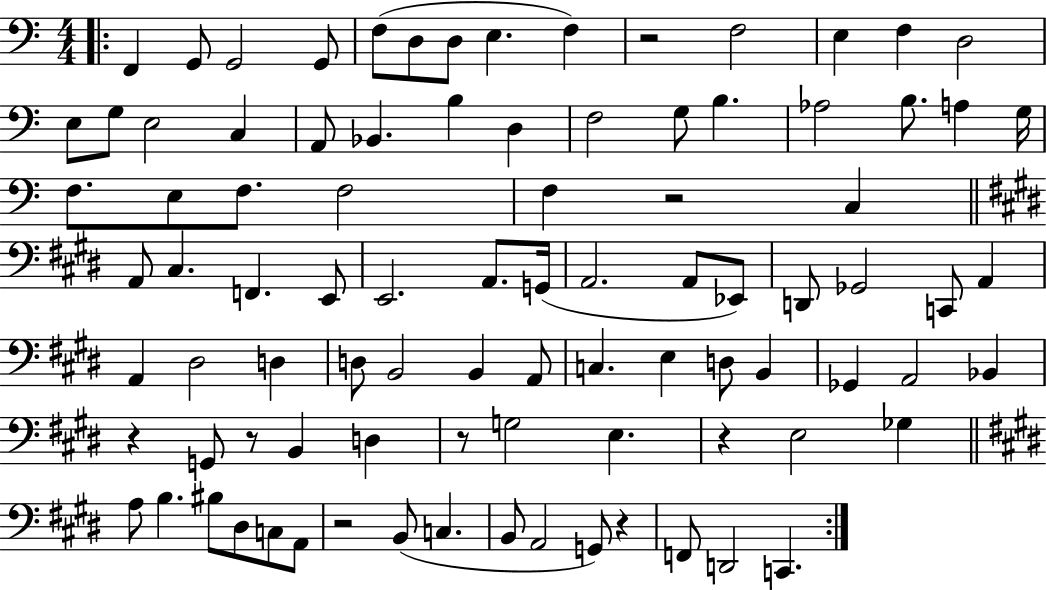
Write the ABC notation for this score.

X:1
T:
M:4/4
L:1/8
K:C clef=bass
|: F,,2 G,, G,,4 G,, | (F, D, D, E,3 F,2) | z4 F,4 | E,2 F,2 D,4 |
E, G, E,4 C,2 | A,, _B,,3 =B,2 D,2 | F,4 G, B,3 | _A,4 B,3/2 =A,2 G,/2 |
F,3/2 E, F,3/2 F,4 | F,2 z4 C,2 ||
K:E clef=bass
A,, C,3 =F,,3 E,, | E,,6 A,,3/2 (=G,,/2 | A,,6 A,, _E,,) | =D,, _G,,4 =C,, A,,2 |
A,,2 D,4 =D,2 | =D, B,,4 B,,2 A,, | =C,3 E,2 =D, B,,2 | _G,,2 A,,4 _B,,2 |
z2 =G,, z B,,2 =D,2 | z =G,4 E,3 | z2 E,4 _G,2 ||
K:E clef=bass
A, B,3 ^B, D, =C, A,, | z4 (B,, =C,3 | B,, A,,4 =G,,) z2 | =F,, =D,,4 =C,,3 :|